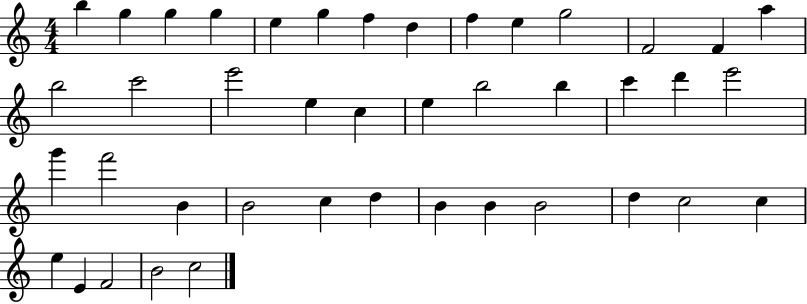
B5/q G5/q G5/q G5/q E5/q G5/q F5/q D5/q F5/q E5/q G5/h F4/h F4/q A5/q B5/h C6/h E6/h E5/q C5/q E5/q B5/h B5/q C6/q D6/q E6/h G6/q F6/h B4/q B4/h C5/q D5/q B4/q B4/q B4/h D5/q C5/h C5/q E5/q E4/q F4/h B4/h C5/h